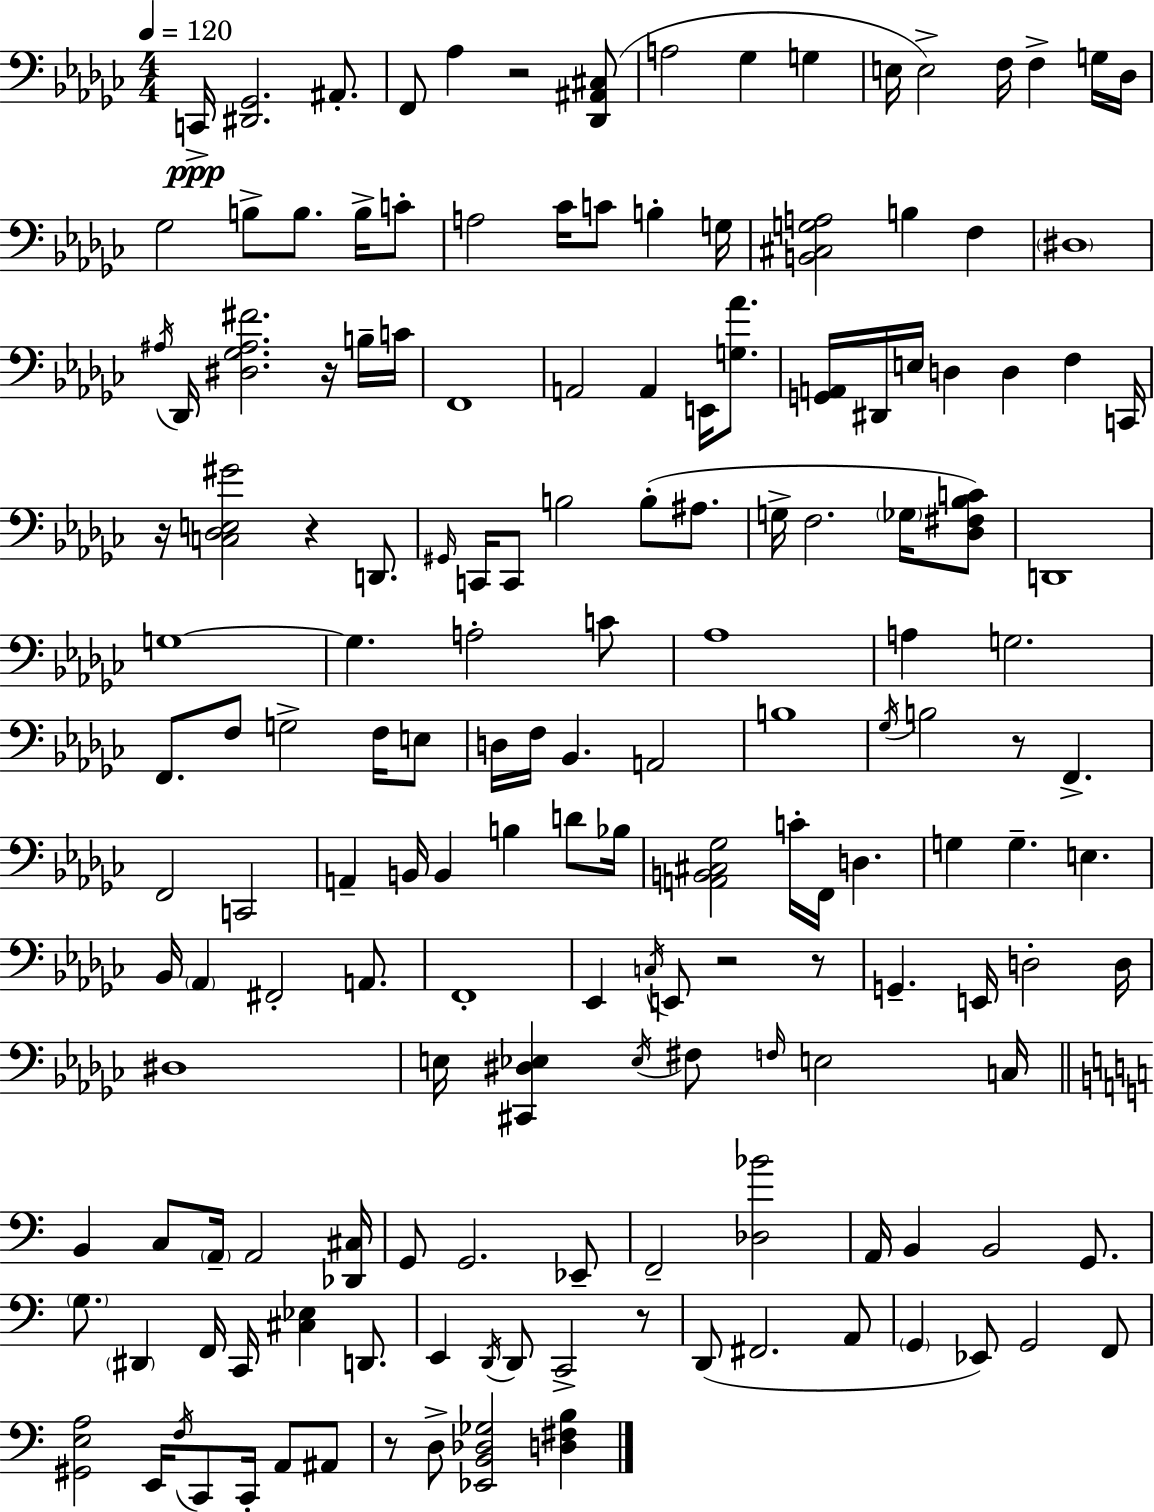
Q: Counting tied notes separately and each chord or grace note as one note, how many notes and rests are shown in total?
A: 164